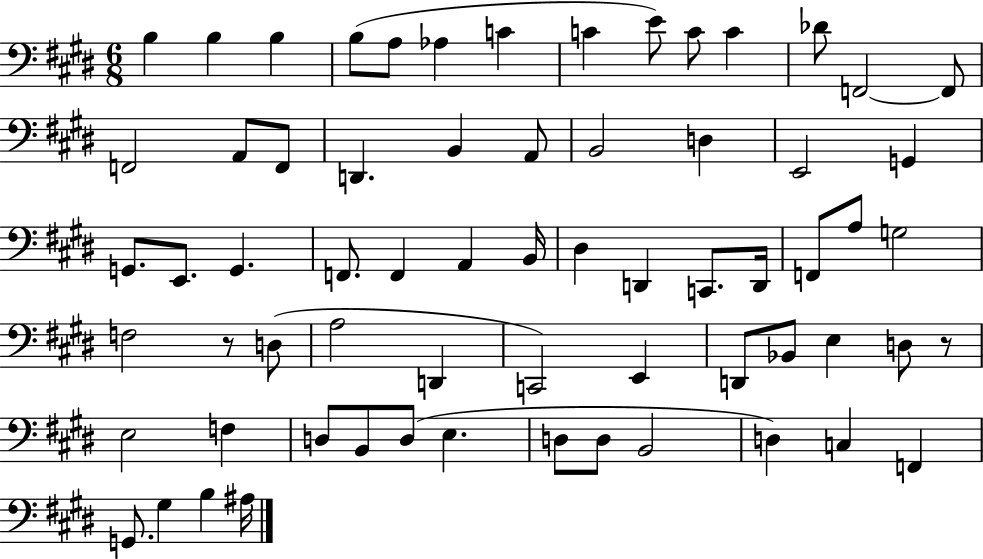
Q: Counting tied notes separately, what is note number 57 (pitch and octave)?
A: B2